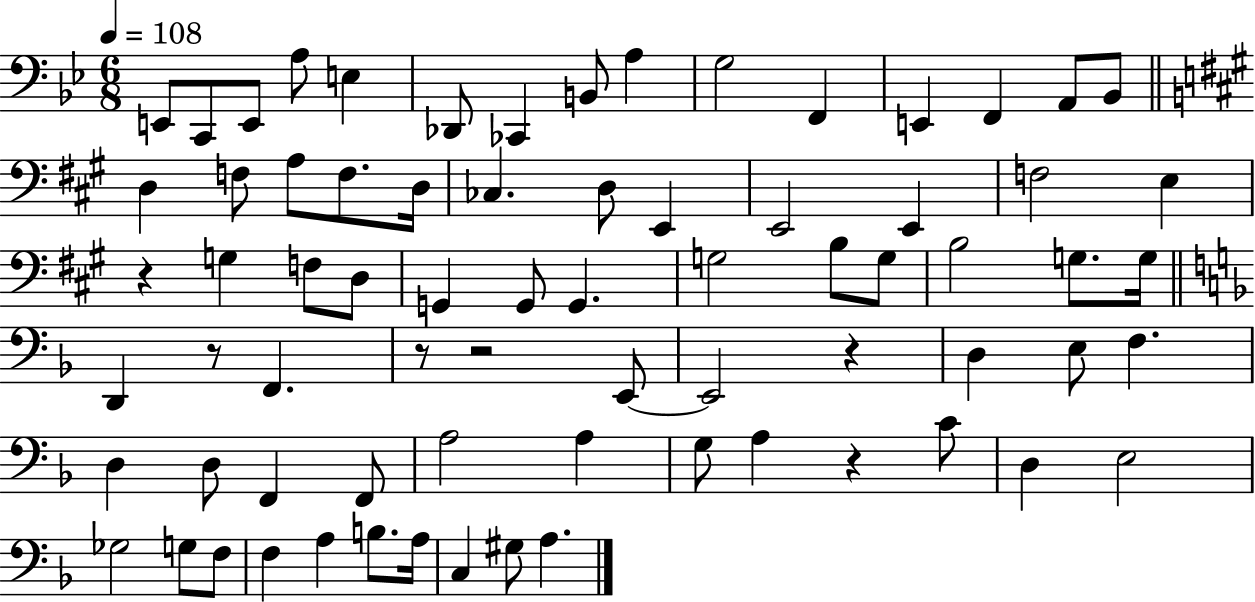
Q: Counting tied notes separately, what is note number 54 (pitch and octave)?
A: A3